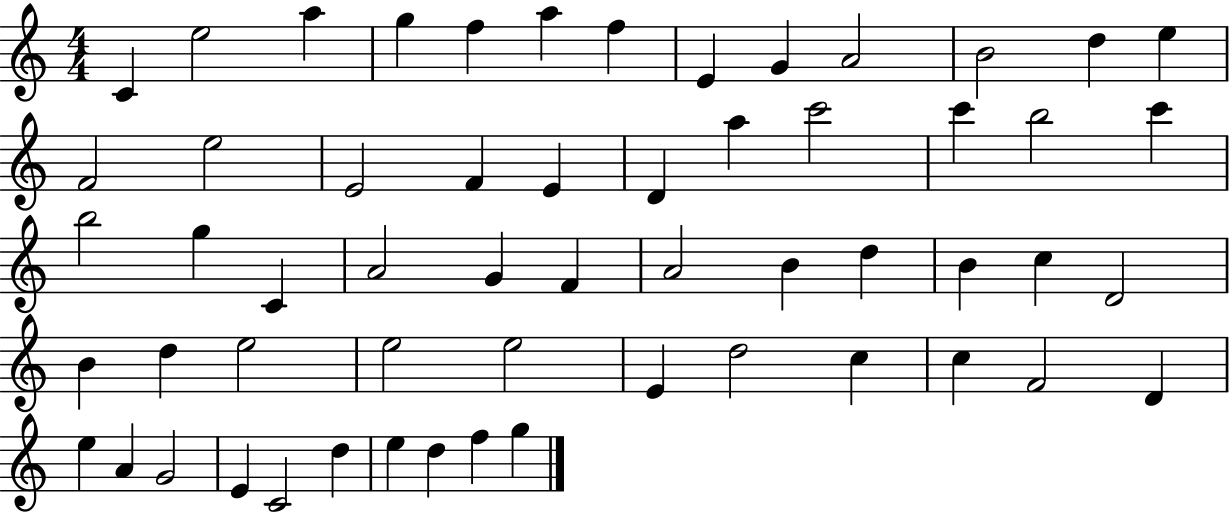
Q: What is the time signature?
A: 4/4